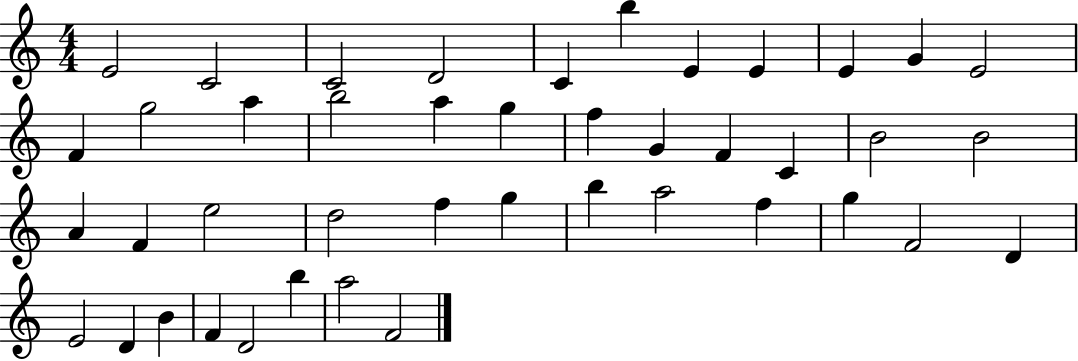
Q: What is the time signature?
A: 4/4